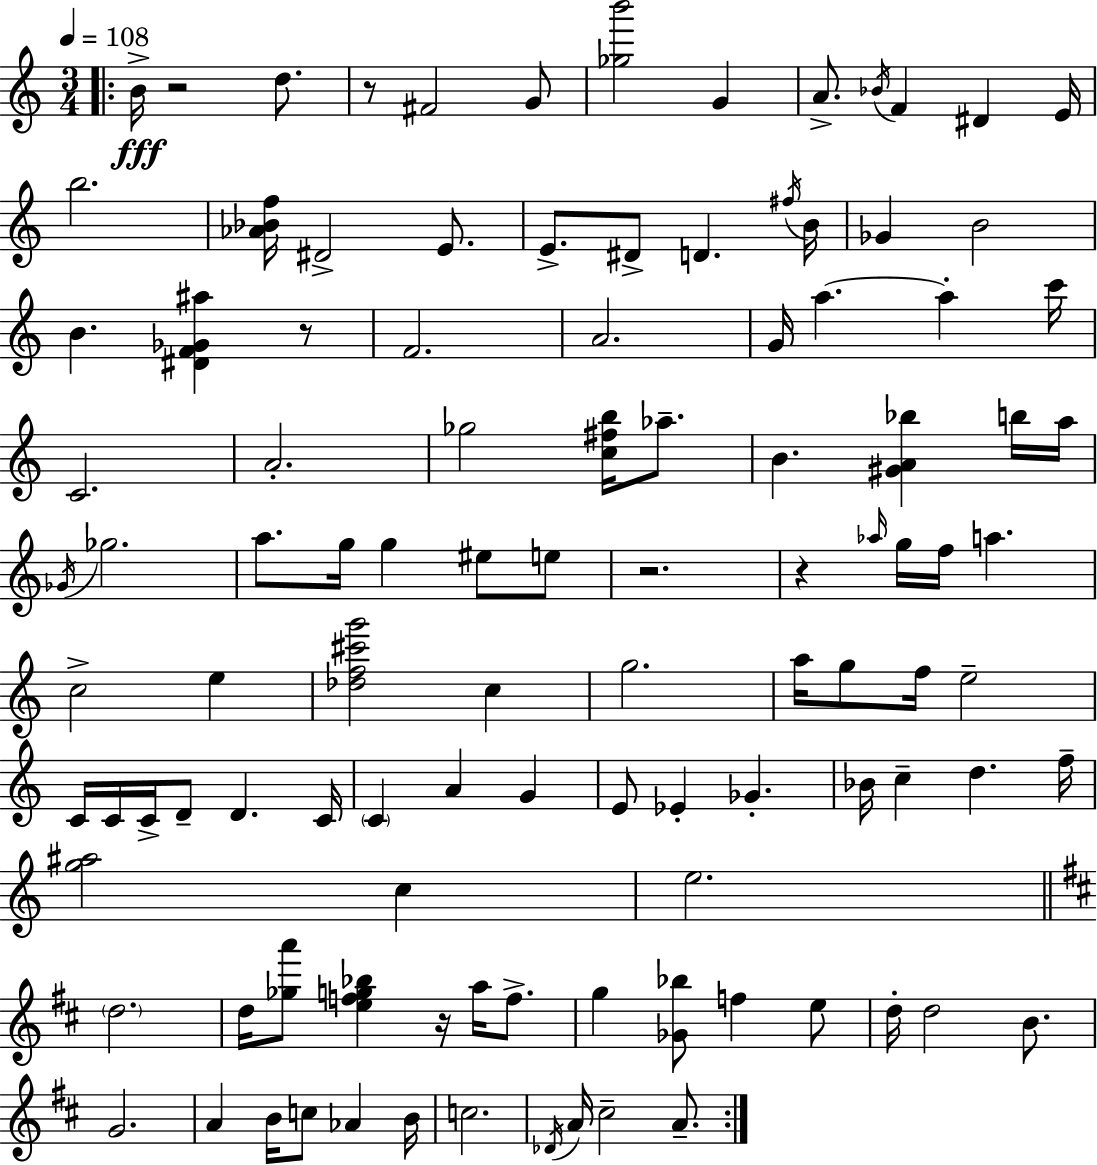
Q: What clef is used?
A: treble